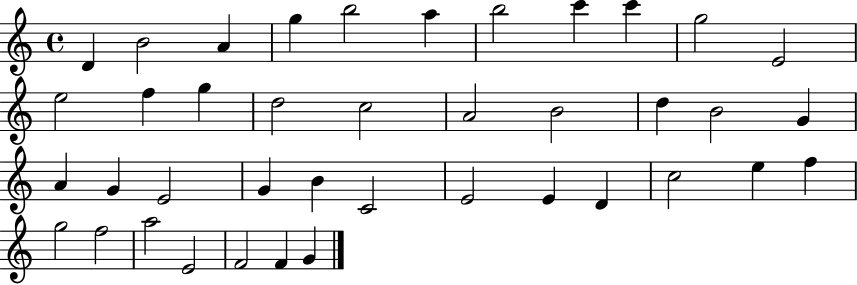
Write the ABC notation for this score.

X:1
T:
M:C
L:1/8
K:C
D2 B4 A2 | g2 b4 a2 | b4 c'2 c'2 | g4 E4 |
e4 f2 g2 | d4 c4 | A4 B4 | d2 B4 G2 |
A2 G2 E4 | G2 B2 C4 | E4 E2 D2 | c4 e2 f2 |
g4 f4 | a4 E4 | F4 F2 G2 |]